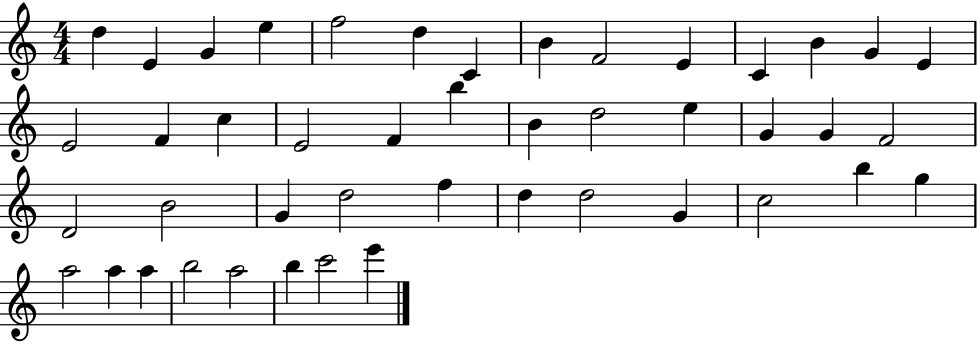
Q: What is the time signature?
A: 4/4